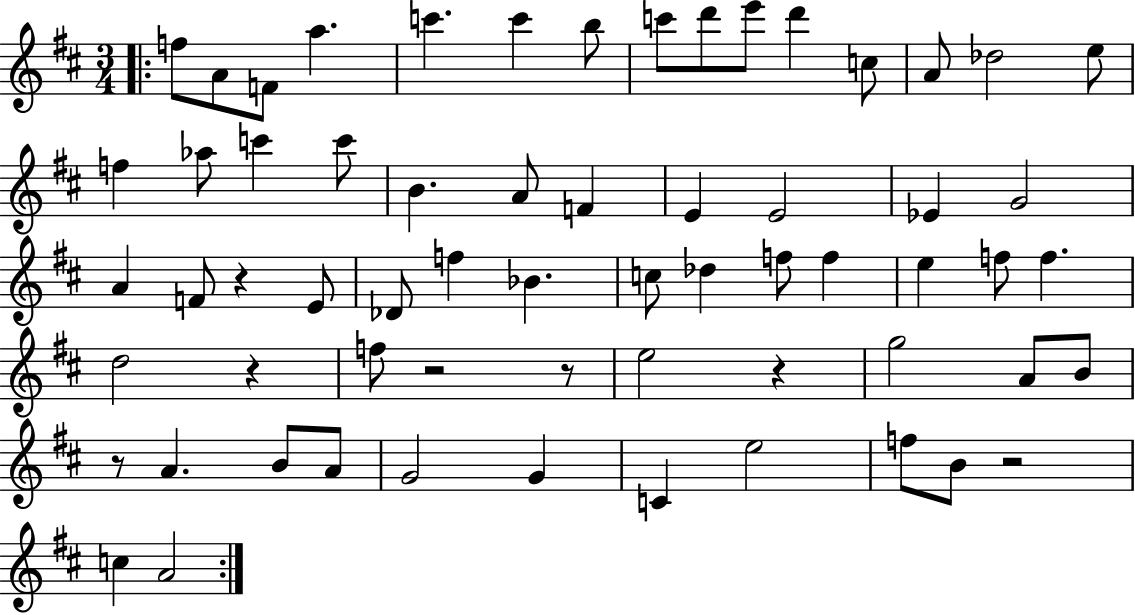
X:1
T:
M:3/4
L:1/8
K:D
|: =f A =F a3 | =c'3 =c'2 b | =c' d' e' d'2 =c | A _d4 e |
=f2 _a =c'2 =c' | B3 A =F2 | E2 E4 | _E2 G4 |
A2 =F z2 E | _D =f2 _B3 | =c _d2 =f =f2 | e2 =f =f3 |
d4 z2 | =f z4 z | e4 z2 | g4 A B |
z A3 B A | G4 G2 | =C2 e4 | =f B z4 |
=c2 A4 :|